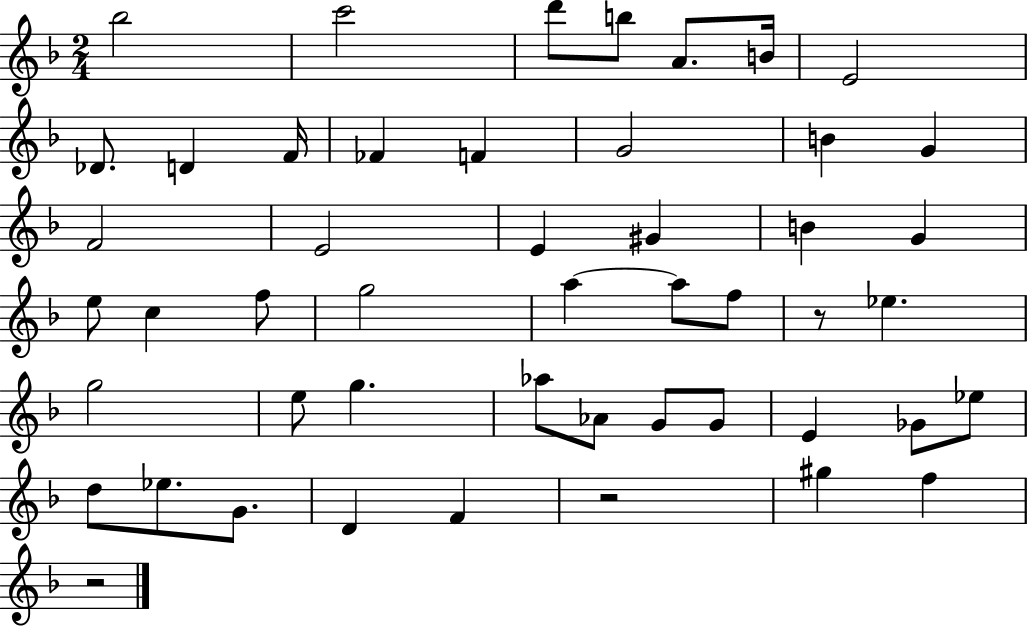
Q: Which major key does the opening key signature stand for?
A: F major